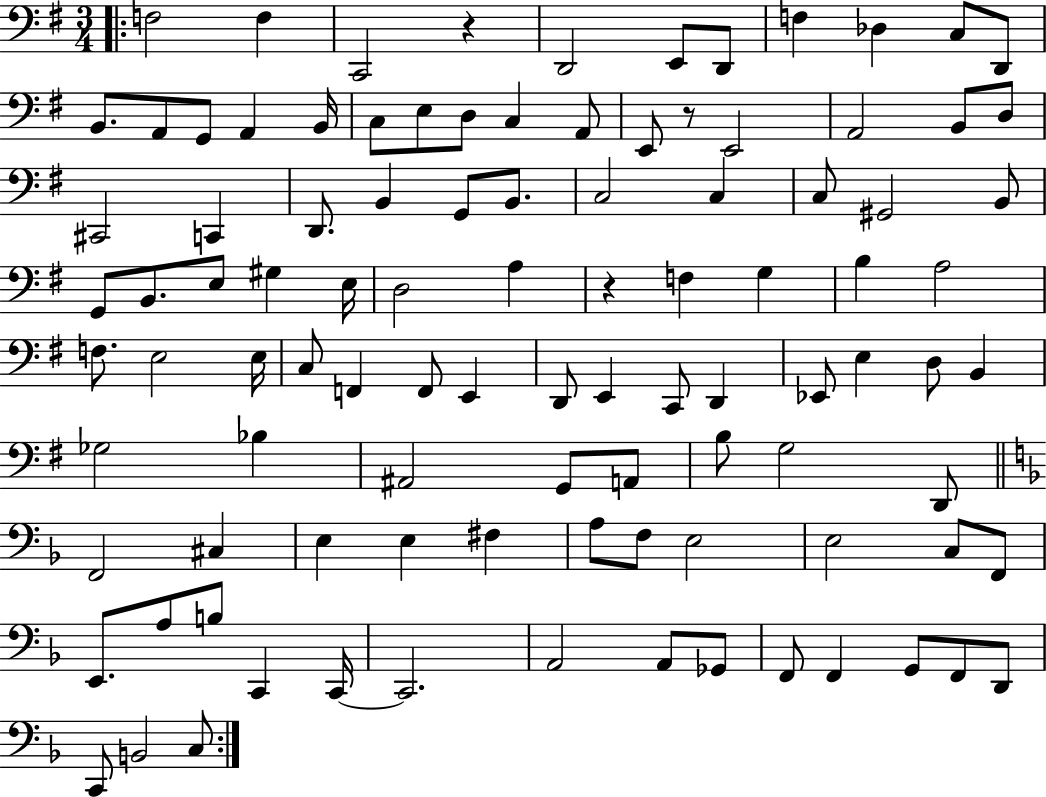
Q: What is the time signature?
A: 3/4